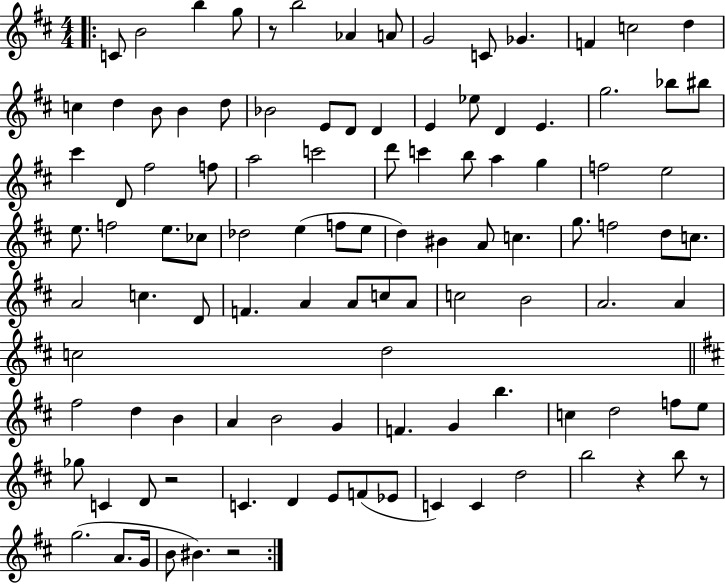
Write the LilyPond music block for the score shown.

{
  \clef treble
  \numericTimeSignature
  \time 4/4
  \key d \major
  \repeat volta 2 { \bar ".|:" c'8 b'2 b''4 g''8 | r8 b''2 aes'4 a'8 | g'2 c'8 ges'4. | f'4 c''2 d''4 | \break c''4 d''4 b'8 b'4 d''8 | bes'2 e'8 d'8 d'4 | e'4 ees''8 d'4 e'4. | g''2. bes''8 bis''8 | \break cis'''4 d'8 fis''2 f''8 | a''2 c'''2 | d'''8 c'''4 b''8 a''4 g''4 | f''2 e''2 | \break e''8. f''2 e''8. ces''8 | des''2 e''4( f''8 e''8 | d''4) bis'4 a'8 c''4. | g''8. f''2 d''8 c''8. | \break a'2 c''4. d'8 | f'4. a'4 a'8 c''8 a'8 | c''2 b'2 | a'2. a'4 | \break c''2 d''2 | \bar "||" \break \key b \minor fis''2 d''4 b'4 | a'4 b'2 g'4 | f'4. g'4 b''4. | c''4 d''2 f''8 e''8 | \break ges''8 c'4 d'8 r2 | c'4. d'4 e'8 f'8( ees'8 | c'4) c'4 d''2 | b''2 r4 b''8 r8 | \break g''2.( a'8. g'16 | b'8 bis'4.) r2 | }
}